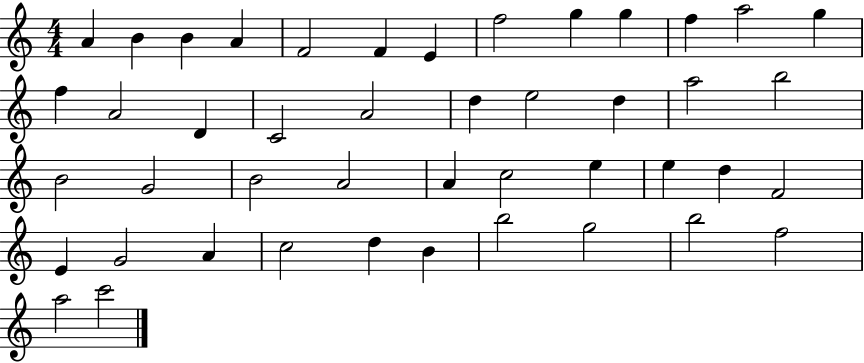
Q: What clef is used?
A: treble